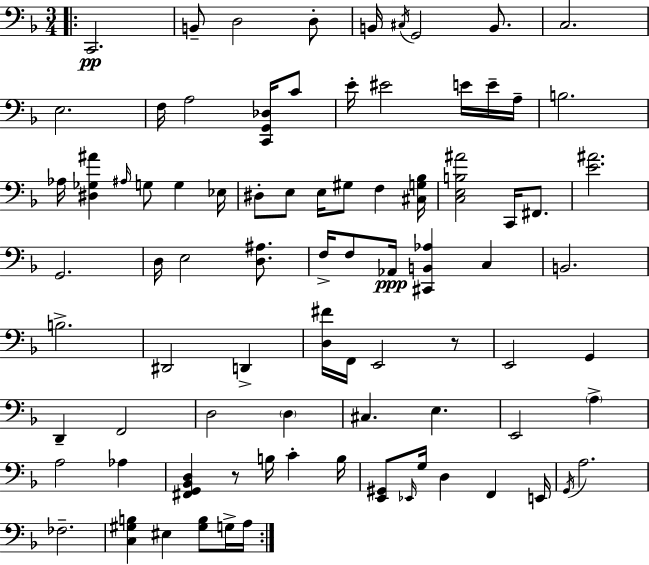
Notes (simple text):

C2/h. B2/e D3/h D3/e B2/s {C#3/s} G2/h B2/e. C3/h. E3/h. F3/s A3/h [C2,G2,Db3]/s C4/e E4/s E#4/h E4/s E4/s A3/s B3/h. Ab3/s [D#3,Gb3,A#4]/q {A#3/s} G3/e G3/q Eb3/s D#3/e E3/e E3/s G#3/e F3/q [C#3,G3,Bb3]/s [C3,E3,B3,A#4]/h C2/s F#2/e. [E4,A#4]/h. G2/h. D3/s E3/h [D3,A#3]/e. F3/s F3/e Ab2/s [C#2,B2,Ab3]/q C3/q B2/h. B3/h. D#2/h D2/q [D3,F#4]/s F2/s E2/h R/e E2/h G2/q D2/q F2/h D3/h D3/q C#3/q. E3/q. E2/h A3/q A3/h Ab3/q [F#2,G2,Bb2,D3]/q R/e B3/s C4/q B3/s [E2,G#2]/e {Eb2/s} G3/s D3/q F2/q E2/s {G2/s} A3/h. Fb3/h. [C3,G#3,B3]/q E#3/q [G#3,B3]/e G3/s A3/s